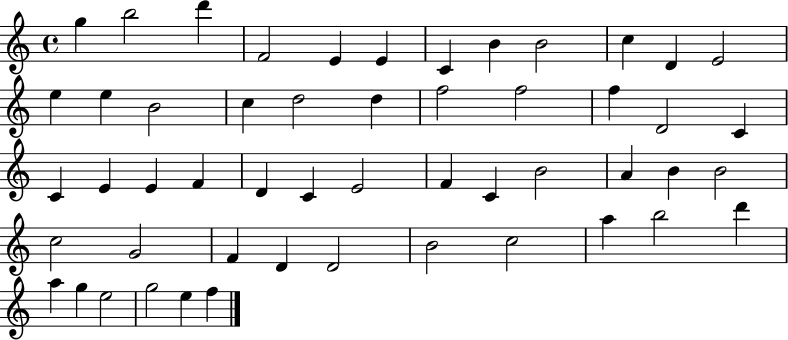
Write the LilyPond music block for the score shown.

{
  \clef treble
  \time 4/4
  \defaultTimeSignature
  \key c \major
  g''4 b''2 d'''4 | f'2 e'4 e'4 | c'4 b'4 b'2 | c''4 d'4 e'2 | \break e''4 e''4 b'2 | c''4 d''2 d''4 | f''2 f''2 | f''4 d'2 c'4 | \break c'4 e'4 e'4 f'4 | d'4 c'4 e'2 | f'4 c'4 b'2 | a'4 b'4 b'2 | \break c''2 g'2 | f'4 d'4 d'2 | b'2 c''2 | a''4 b''2 d'''4 | \break a''4 g''4 e''2 | g''2 e''4 f''4 | \bar "|."
}